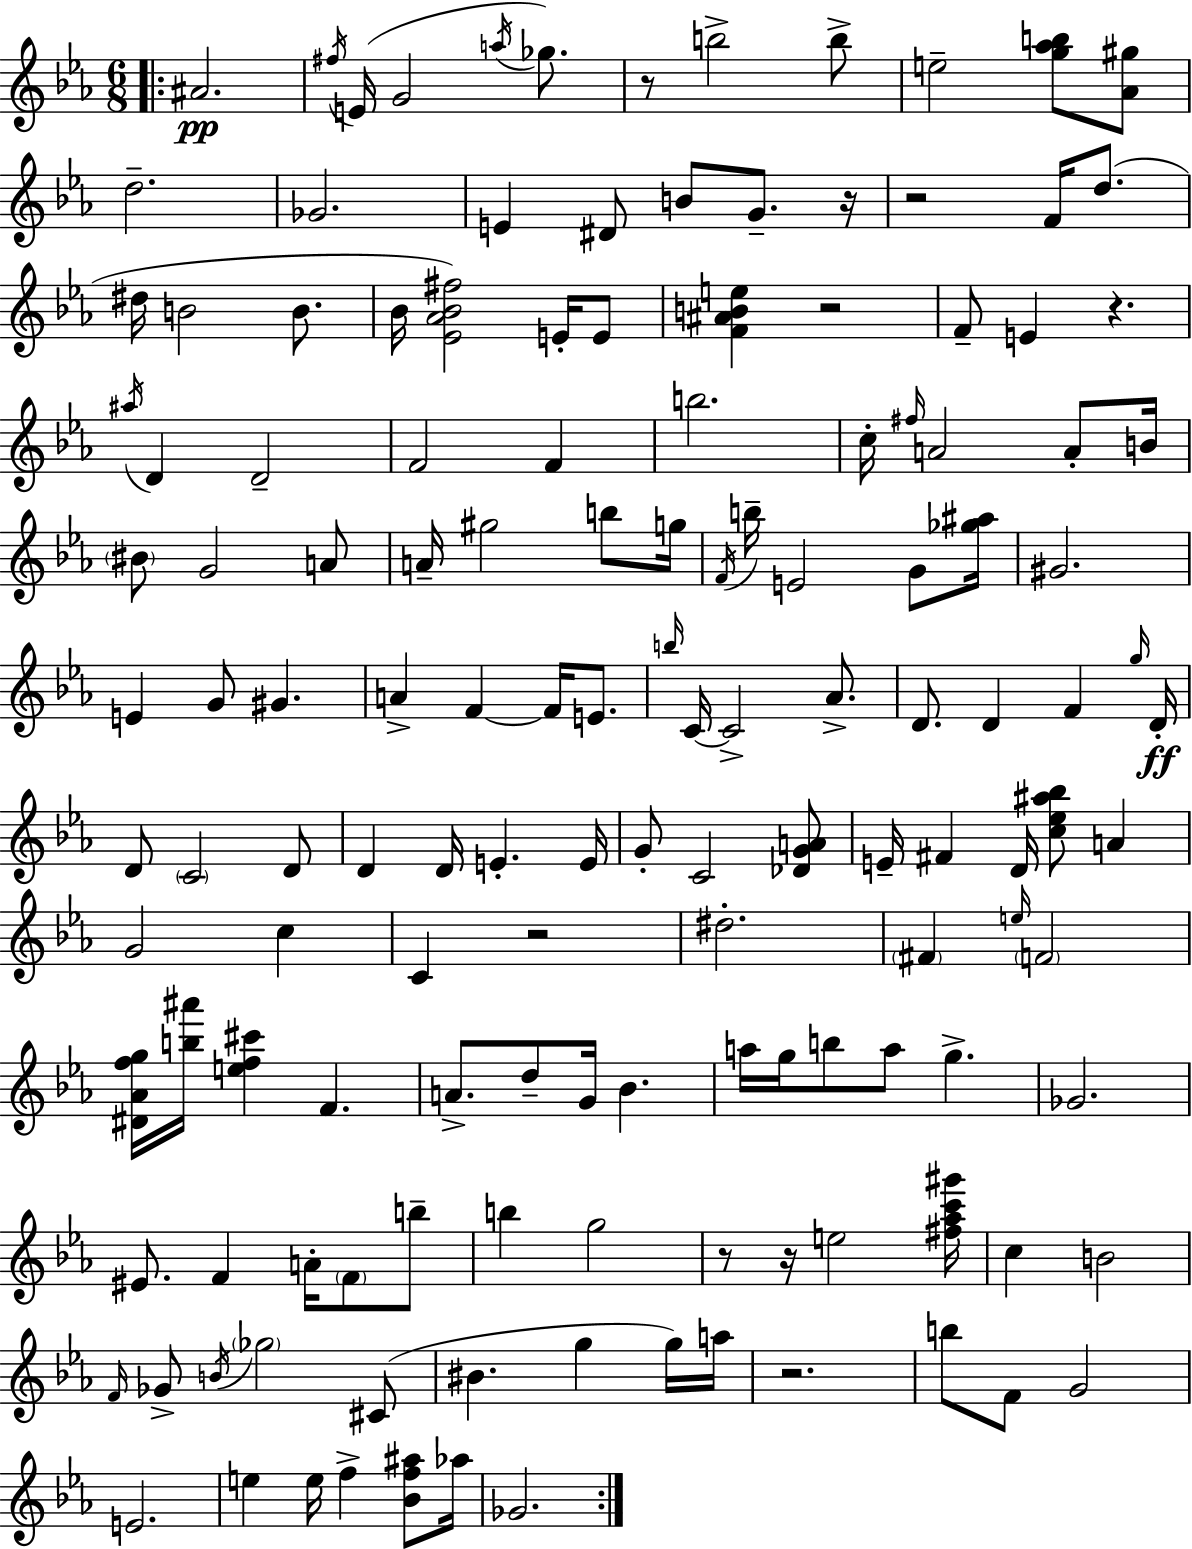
{
  \clef treble
  \numericTimeSignature
  \time 6/8
  \key ees \major
  \repeat volta 2 { \bar ".|:" ais'2.\pp | \acciaccatura { fis''16 }( e'16 g'2 \acciaccatura { a''16 } ges''8.) | r8 b''2-> b''8-> | e''2-- <g'' aes'' b''>8 <aes' gis''>8 | \break d''2.-- | ges'2. | e'4 dis'8 b'8 g'8.-- r16 | r2 f'16 d''8.( | \break dis''16 b'2 b'8. | bes'16 <ees' aes' bes' fis''>2) e'16-. e'8 | <f' ais' b' e''>4 r2 | f'8-- e'4 r4. | \break \acciaccatura { ais''16 } d'4 d'2-- | f'2 f'4 | b''2. | c''16-. \grace { fis''16 } a'2 a'8-. b'16 | \break \parenthesize bis'8 g'2 a'8 | a'16-- gis''2 b''8 g''16 | \acciaccatura { f'16 } b''16-- e'2 g'8 <ges'' ais''>16 | gis'2. | \break e'4 g'8 gis'4. | a'4-> f'4~ f'16 e'8. | \grace { b''16 } c'16~ c'2-> aes'8.-> | d'8. d'4 f'4 \grace { g''16 }\ff d'16-. | \break d'8 \parenthesize c'2 d'8 | d'4 d'16 e'4.-. e'16 | g'8-. c'2 <des' g' a'>8 | e'16-- fis'4 d'16 <c'' ees'' ais'' bes''>8 a'4 | \break g'2 c''4 | c'4 r2 | dis''2.-. | \parenthesize fis'4 \grace { e''16 } \parenthesize f'2 | \break <dis' aes' f'' g''>16 <b'' ais'''>16 <e'' f'' cis'''>4 f'4. | a'8.-> d''8-- g'16 bes'4. | a''16 g''16 b''8 a''8 g''4.-> | ges'2. | \break eis'8. f'4 a'16-. \parenthesize f'8 b''8-- | b''4 g''2 | r8 r16 e''2 <fis'' aes'' c''' gis'''>16 | c''4 b'2 | \break \grace { f'16 } ges'8-> \acciaccatura { b'16 } \parenthesize ges''2 cis'8( | bis'4. g''4 g''16) a''16 | r2. | b''8 f'8 g'2 | \break e'2. | e''4 e''16 f''4-> <bes' f'' ais''>8 aes''16 | ges'2. | }
}